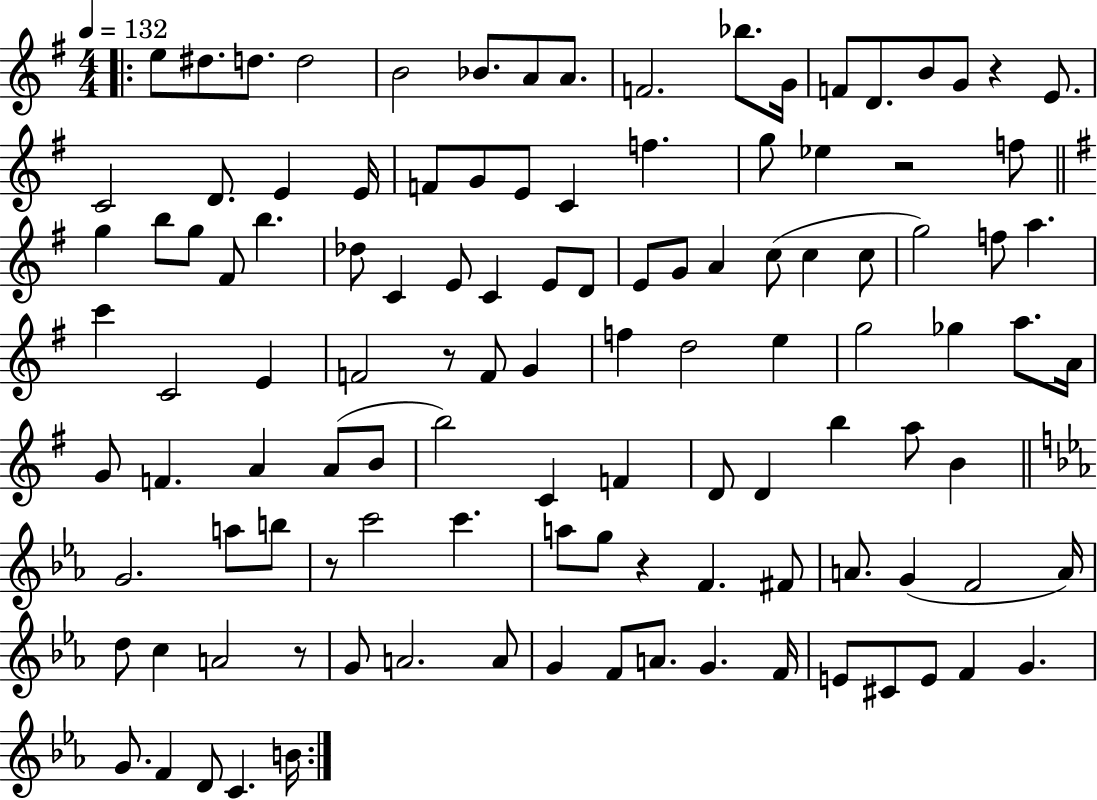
X:1
T:
M:4/4
L:1/8
Q:1/4=132
K:G
|: e ^d3/2 =d3/2 =d4 | B4 _B3/2 A A3/2 | =F6 _b3/2 G/2 | =F D3/2 B G z2 E3/2 |
C4 D3/2 E2 E/2 | =F G E C2 =f3 | g _e2 z4 =f ||
K:G
g2 b g F b3 | _d C2 E C2 E =D | E G A2 (c c2 c | g4) =f a3 |
c'2 C4 E2 | =F4 z =F G2 | =f2 d4 e2 | g4 _g2 a3/2 A/2 |
G =F3 A2 (A B | b4) C2 =F2 | D D2 b2 a B2 ||
K:Eb
G6 =a =b | z c'4 c'3 | =a g z2 F3 ^F | =A3/2 (G2 F4 =A/2) |
d c2 =A4 z | G =A6 =A | G2 F =A3/2 G3 F/2 | =E ^C =E F2 G3 |
G3/2 F2 D C3 =B/2 :|